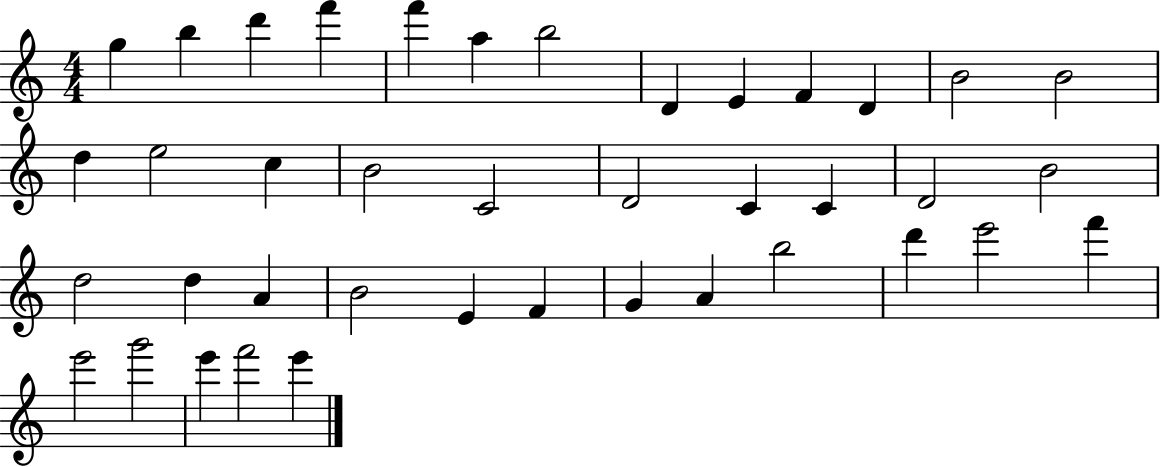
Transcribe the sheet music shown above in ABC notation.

X:1
T:
M:4/4
L:1/8
K:C
g2 b2 d'2 f'2 | f'2 a2 b4 | D2 E2 F2 D2 | B4 B4 |
d2 e4 c2 | B4 C4 | D4 C2 C2 | D4 B4 |
d4 d2 A2 | B4 E2 F2 | G2 A2 b4 | d'2 e'4 f'2 |
e'4 g'4 | e'2 f'4 e'2 |]